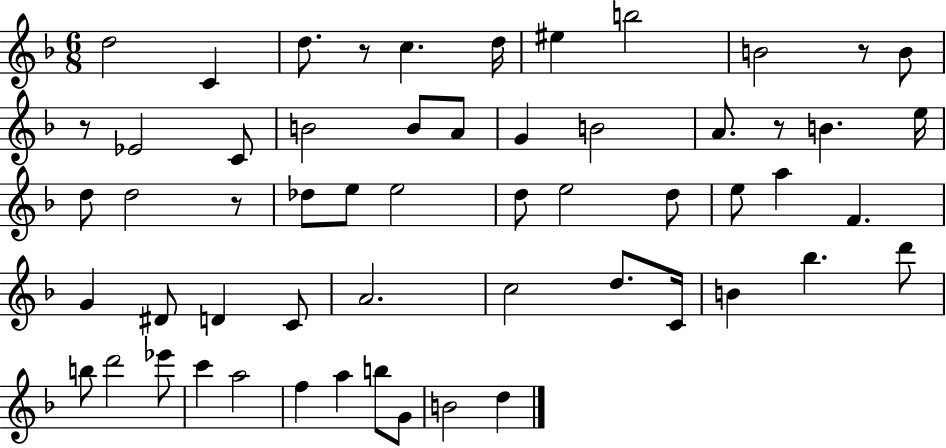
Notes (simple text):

D5/h C4/q D5/e. R/e C5/q. D5/s E#5/q B5/h B4/h R/e B4/e R/e Eb4/h C4/e B4/h B4/e A4/e G4/q B4/h A4/e. R/e B4/q. E5/s D5/e D5/h R/e Db5/e E5/e E5/h D5/e E5/h D5/e E5/e A5/q F4/q. G4/q D#4/e D4/q C4/e A4/h. C5/h D5/e. C4/s B4/q Bb5/q. D6/e B5/e D6/h Eb6/e C6/q A5/h F5/q A5/q B5/e G4/e B4/h D5/q